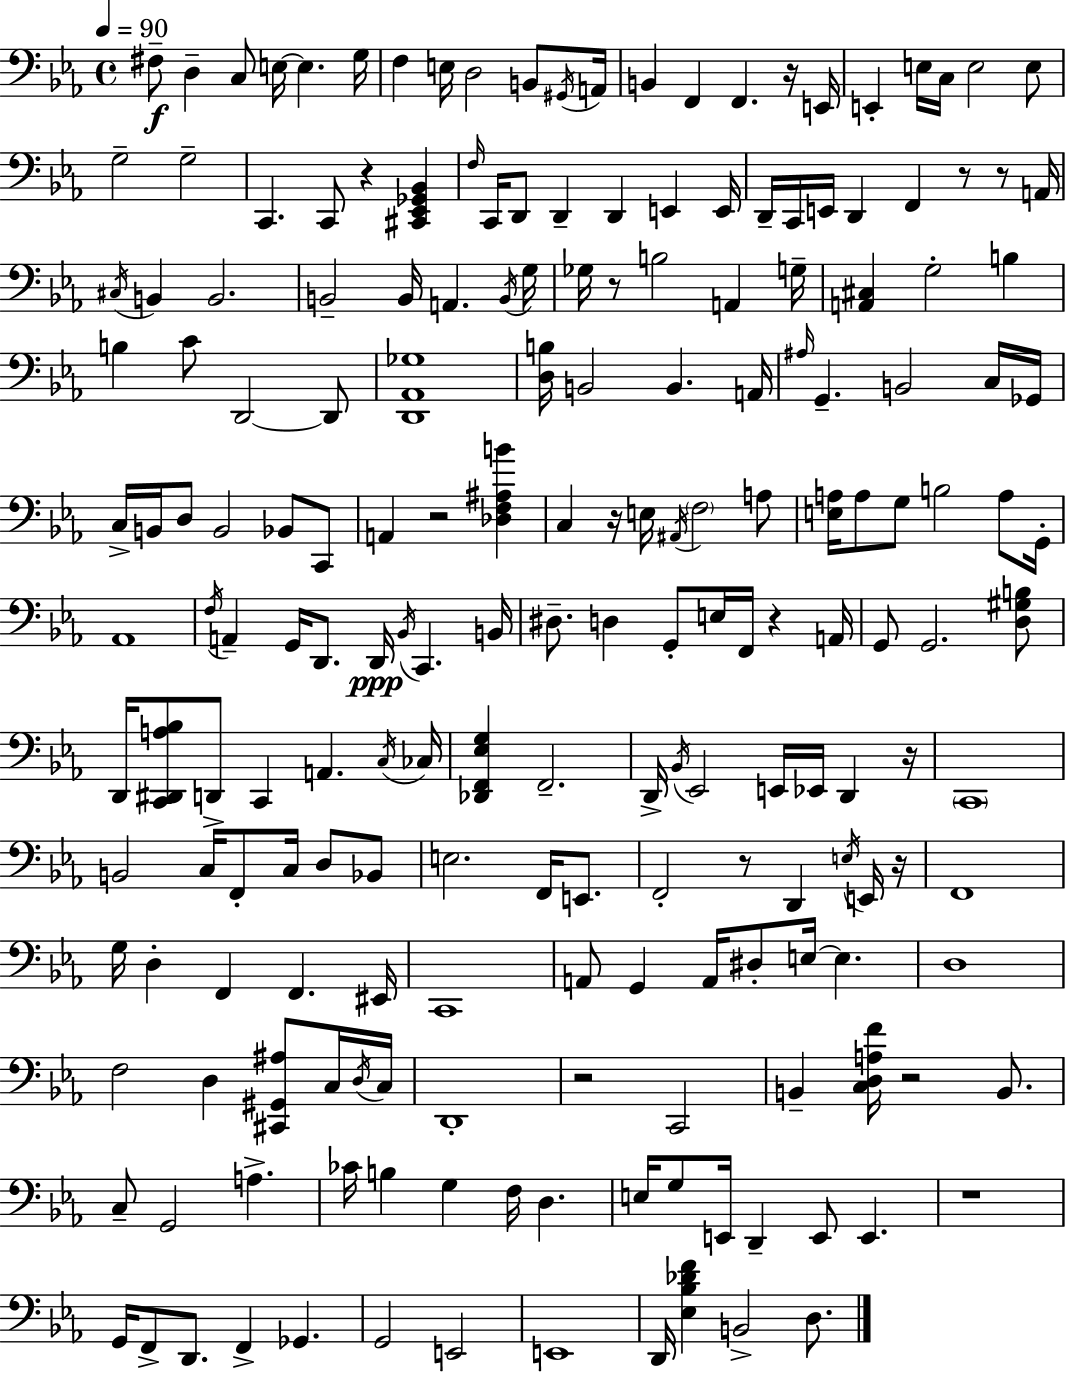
{
  \clef bass
  \time 4/4
  \defaultTimeSignature
  \key c \minor
  \tempo 4 = 90
  fis8--\f d4-- c8 e16~ e4. g16 | f4 e16 d2 b,8 \acciaccatura { gis,16 } a,16 | b,4 f,4 f,4. r16 e,16 | e,4-. e16 c16 e2 e8 | \break g2-- g2-- | c,4. c,8 r4 <cis, ees, ges, bes,>4 | \grace { f16 } c,16 d,8 d,4-- d,4 e,4 e,16 | d,16-- c,16 e,16 d,4 f,4 r8 r8 a,16 | \break \acciaccatura { cis16 } b,4 b,2. | b,2-- b,16 a,4. \acciaccatura { b,16 } g16 | ges16 r8 b2 a,4 g16-- | <a, cis>4 g2-. b4 | \break b4 c'8 d,2~ d,8 | <d, aes, ges>1 | <d b>16 b,2 b,4. a,16 | \grace { ais16 } g,4.-- b,2 c16 ges,16 | \break c16-> b,16 d8 b,2 bes,8 c,8 | a,4 r2 <des f ais b'>4 | c4 r16 e16 \acciaccatura { ais,16 } \parenthesize f2 a8 | <e a>16 a8 g8 b2 a8 g,16-. | \break aes,1 | \acciaccatura { f16 } a,4-- g,16 d,8. d,16\ppp \acciaccatura { bes,16 } c,4. b,16 | dis8.-- d4 g,8-. e16 f,16 r4 a,16 | g,8 g,2. <d gis b>8 | \break d,16 <c, dis, a bes>8 d,8-> c,4 a,4. \acciaccatura { c16 } ces16 | <des, f, ees g>4 f,2.-- | d,16-> \acciaccatura { bes,16 } ees,2 e,16 ees,16 d,4 r16 | \parenthesize c,1 | \break b,2 c16 f,8-. c16 d8 bes,8 | e2. f,16 e,8. | f,2-. r8 d,4 \acciaccatura { e16 } e,16 r16 | f,1 | \break g16 d4-. f,4 f,4. eis,16 | c,1 | a,8 g,4 a,16 dis8-. e16~ e4. | d1 | \break f2 d4 <cis, gis, ais>8 c16 \acciaccatura { d16 } c16 | d,1-. | r2 c,2 | b,4-- <c d a f'>16 r2 b,8. | \break c8-- g,2 a4.-> | ces'16 b4 g4 f16 d4. | e16 g8 e,16 d,4-- e,8 e,4. | r1 | \break g,16 f,8-> d,8. f,4-> ges,4. | g,2 e,2 | e,1 | d,16 <ees bes des' f'>4 b,2-> d8. | \break \bar "|."
}